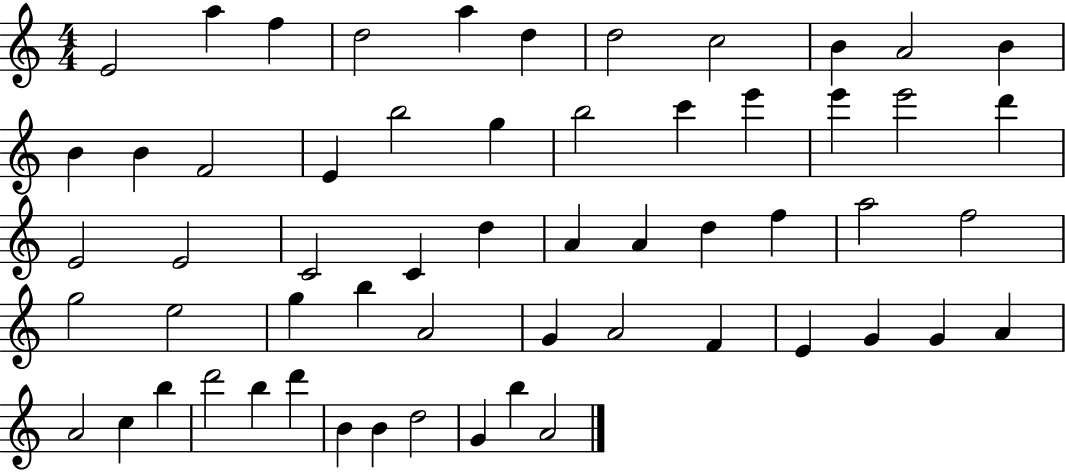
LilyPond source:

{
  \clef treble
  \numericTimeSignature
  \time 4/4
  \key c \major
  e'2 a''4 f''4 | d''2 a''4 d''4 | d''2 c''2 | b'4 a'2 b'4 | \break b'4 b'4 f'2 | e'4 b''2 g''4 | b''2 c'''4 e'''4 | e'''4 e'''2 d'''4 | \break e'2 e'2 | c'2 c'4 d''4 | a'4 a'4 d''4 f''4 | a''2 f''2 | \break g''2 e''2 | g''4 b''4 a'2 | g'4 a'2 f'4 | e'4 g'4 g'4 a'4 | \break a'2 c''4 b''4 | d'''2 b''4 d'''4 | b'4 b'4 d''2 | g'4 b''4 a'2 | \break \bar "|."
}